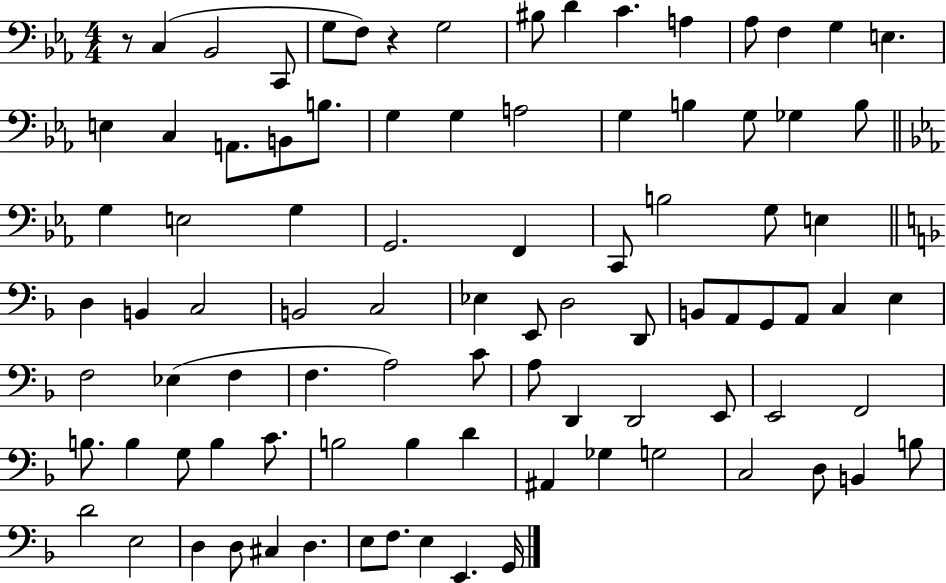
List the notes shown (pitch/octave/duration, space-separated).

R/e C3/q Bb2/h C2/e G3/e F3/e R/q G3/h B#3/e D4/q C4/q. A3/q Ab3/e F3/q G3/q E3/q. E3/q C3/q A2/e. B2/e B3/e. G3/q G3/q A3/h G3/q B3/q G3/e Gb3/q B3/e G3/q E3/h G3/q G2/h. F2/q C2/e B3/h G3/e E3/q D3/q B2/q C3/h B2/h C3/h Eb3/q E2/e D3/h D2/e B2/e A2/e G2/e A2/e C3/q E3/q F3/h Eb3/q F3/q F3/q. A3/h C4/e A3/e D2/q D2/h E2/e E2/h F2/h B3/e. B3/q G3/e B3/q C4/e. B3/h B3/q D4/q A#2/q Gb3/q G3/h C3/h D3/e B2/q B3/e D4/h E3/h D3/q D3/e C#3/q D3/q. E3/e F3/e. E3/q E2/q. G2/s